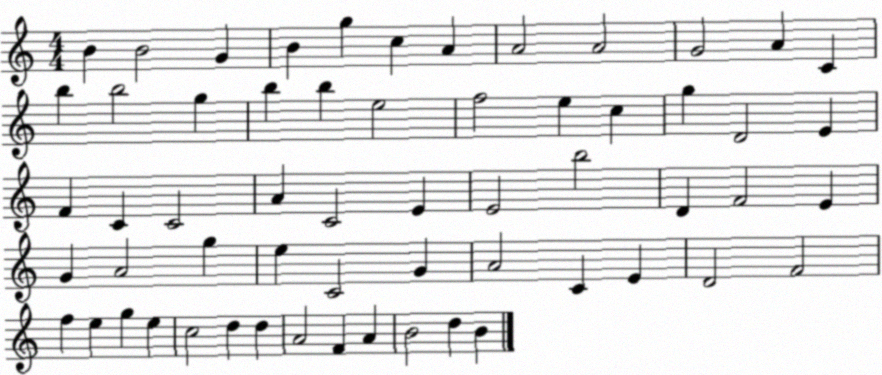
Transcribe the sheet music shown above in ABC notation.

X:1
T:
M:4/4
L:1/8
K:C
B2 B4 G2 | B2 g2 c2 A2 | A4 A4 | G4 A2 C2 |
b2 b4 g2 | b2 b2 e4 | f4 e2 c2 | g2 D4 E2 |
F2 C2 C4 | A2 C4 E2 | E4 b4 | D2 F4 E2 |
G2 A4 g2 | e2 C4 G2 | A4 C2 E2 | D4 F4 |
f2 e2 g2 e2 | c4 d2 d2 | A4 F2 A2 | B4 d2 B2 |]